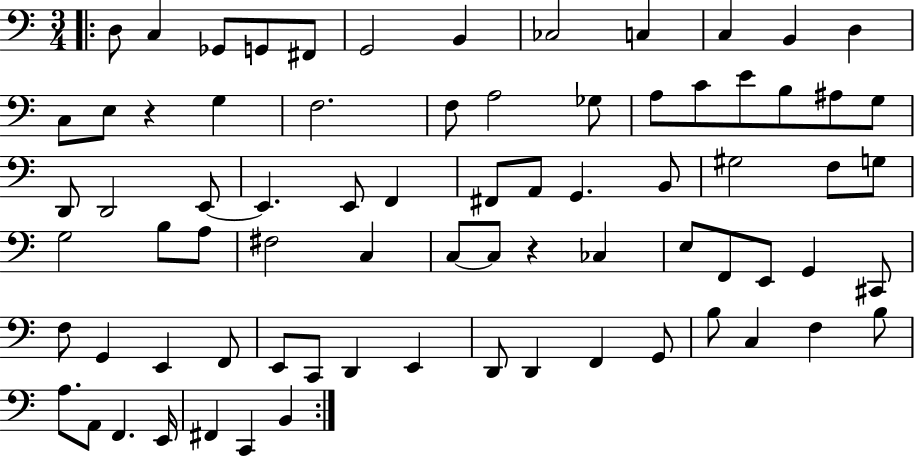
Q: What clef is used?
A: bass